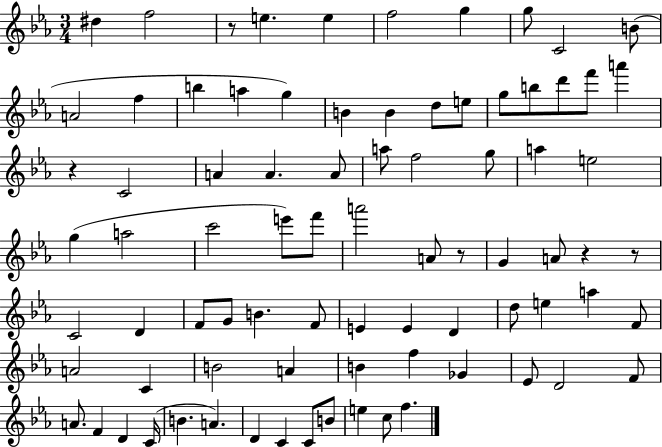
D#5/q F5/h R/e E5/q. E5/q F5/h G5/q G5/e C4/h B4/e A4/h F5/q B5/q A5/q G5/q B4/q B4/q D5/e E5/e G5/e B5/e D6/e F6/e A6/q R/q C4/h A4/q A4/q. A4/e A5/e F5/h G5/e A5/q E5/h G5/q A5/h C6/h E6/e F6/e A6/h A4/e R/e G4/q A4/e R/q R/e C4/h D4/q F4/e G4/e B4/q. F4/e E4/q E4/q D4/q D5/e E5/q A5/q F4/e A4/h C4/q B4/h A4/q B4/q F5/q Gb4/q Eb4/e D4/h F4/e A4/e. F4/q D4/q C4/s B4/q. A4/q. D4/q C4/q C4/e B4/e E5/q C5/e F5/q.